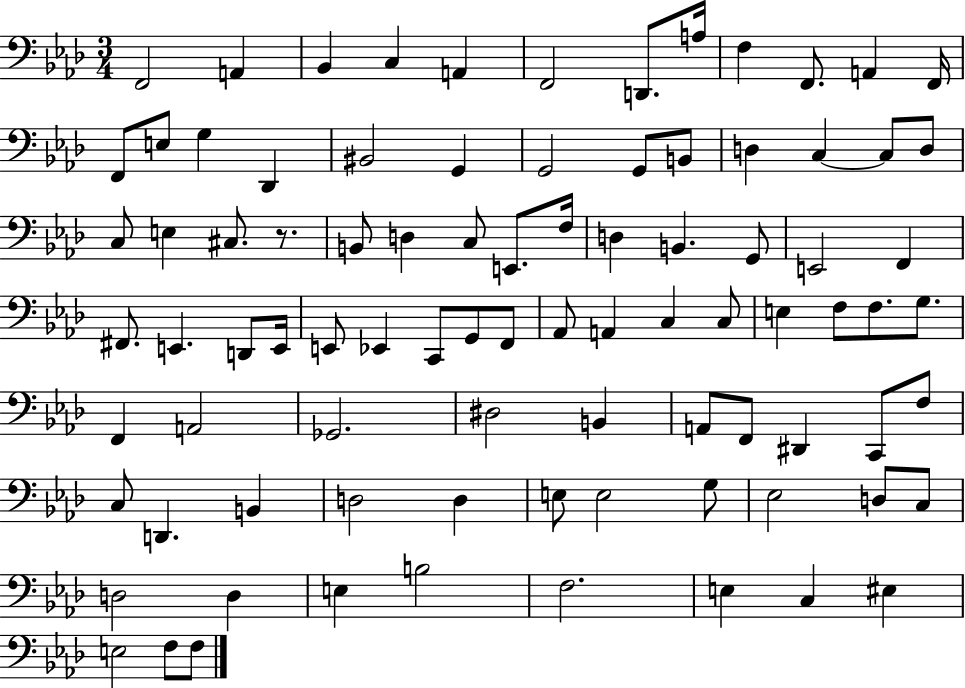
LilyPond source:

{
  \clef bass
  \numericTimeSignature
  \time 3/4
  \key aes \major
  f,2 a,4 | bes,4 c4 a,4 | f,2 d,8. a16 | f4 f,8. a,4 f,16 | \break f,8 e8 g4 des,4 | bis,2 g,4 | g,2 g,8 b,8 | d4 c4~ c8 d8 | \break c8 e4 cis8. r8. | b,8 d4 c8 e,8. f16 | d4 b,4. g,8 | e,2 f,4 | \break fis,8. e,4. d,8 e,16 | e,8 ees,4 c,8 g,8 f,8 | aes,8 a,4 c4 c8 | e4 f8 f8. g8. | \break f,4 a,2 | ges,2. | dis2 b,4 | a,8 f,8 dis,4 c,8 f8 | \break c8 d,4. b,4 | d2 d4 | e8 e2 g8 | ees2 d8 c8 | \break d2 d4 | e4 b2 | f2. | e4 c4 eis4 | \break e2 f8 f8 | \bar "|."
}